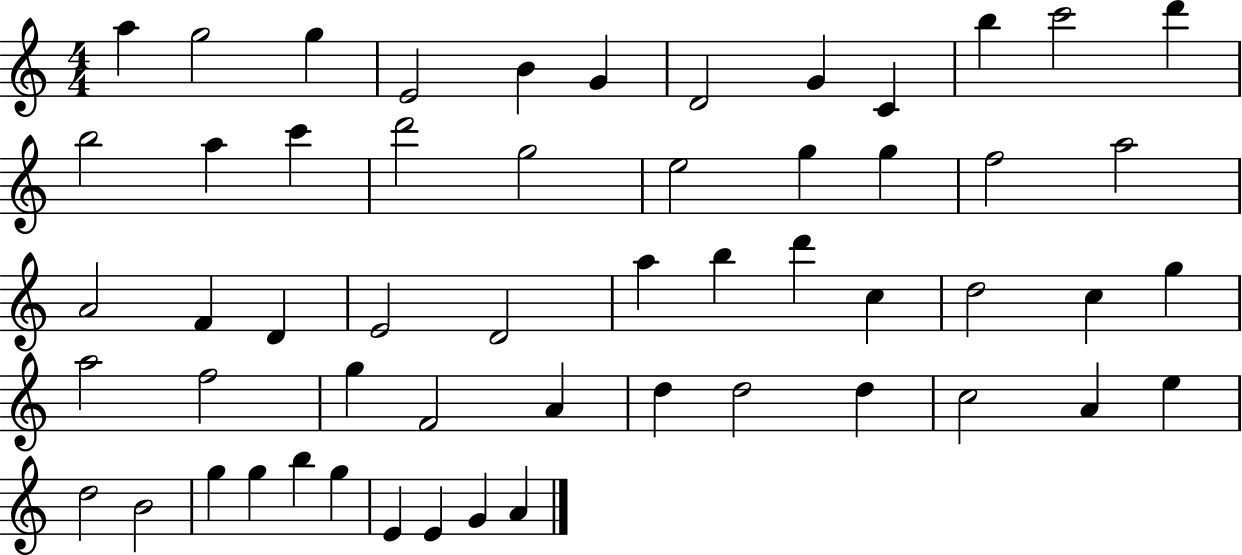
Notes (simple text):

A5/q G5/h G5/q E4/h B4/q G4/q D4/h G4/q C4/q B5/q C6/h D6/q B5/h A5/q C6/q D6/h G5/h E5/h G5/q G5/q F5/h A5/h A4/h F4/q D4/q E4/h D4/h A5/q B5/q D6/q C5/q D5/h C5/q G5/q A5/h F5/h G5/q F4/h A4/q D5/q D5/h D5/q C5/h A4/q E5/q D5/h B4/h G5/q G5/q B5/q G5/q E4/q E4/q G4/q A4/q